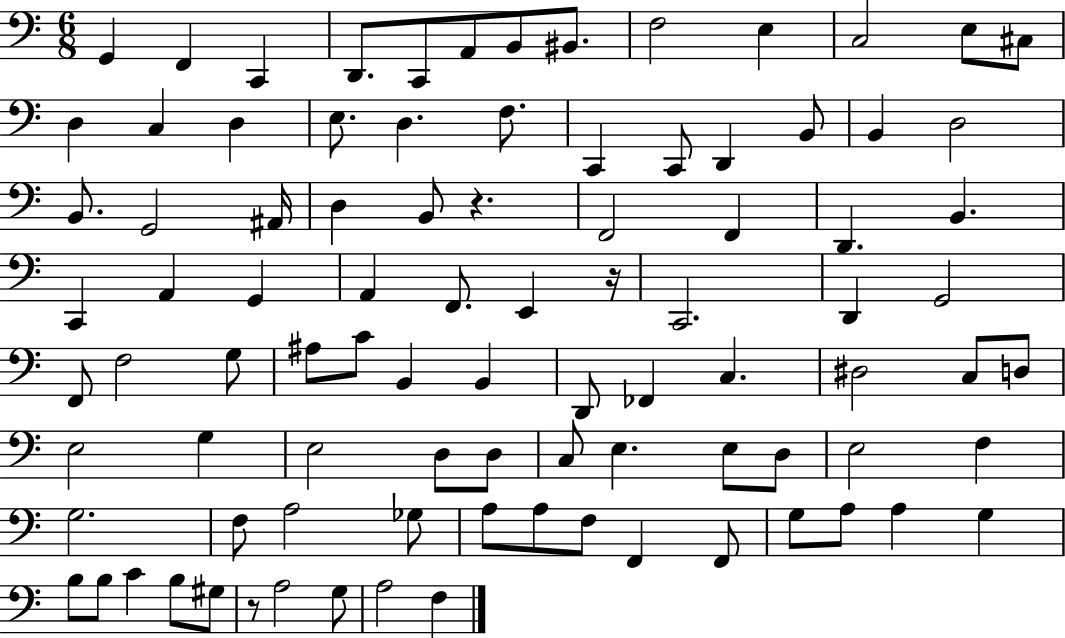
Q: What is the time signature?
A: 6/8